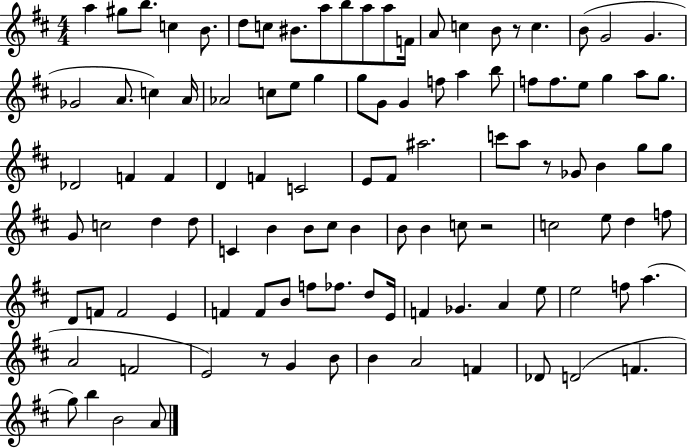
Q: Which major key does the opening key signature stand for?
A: D major